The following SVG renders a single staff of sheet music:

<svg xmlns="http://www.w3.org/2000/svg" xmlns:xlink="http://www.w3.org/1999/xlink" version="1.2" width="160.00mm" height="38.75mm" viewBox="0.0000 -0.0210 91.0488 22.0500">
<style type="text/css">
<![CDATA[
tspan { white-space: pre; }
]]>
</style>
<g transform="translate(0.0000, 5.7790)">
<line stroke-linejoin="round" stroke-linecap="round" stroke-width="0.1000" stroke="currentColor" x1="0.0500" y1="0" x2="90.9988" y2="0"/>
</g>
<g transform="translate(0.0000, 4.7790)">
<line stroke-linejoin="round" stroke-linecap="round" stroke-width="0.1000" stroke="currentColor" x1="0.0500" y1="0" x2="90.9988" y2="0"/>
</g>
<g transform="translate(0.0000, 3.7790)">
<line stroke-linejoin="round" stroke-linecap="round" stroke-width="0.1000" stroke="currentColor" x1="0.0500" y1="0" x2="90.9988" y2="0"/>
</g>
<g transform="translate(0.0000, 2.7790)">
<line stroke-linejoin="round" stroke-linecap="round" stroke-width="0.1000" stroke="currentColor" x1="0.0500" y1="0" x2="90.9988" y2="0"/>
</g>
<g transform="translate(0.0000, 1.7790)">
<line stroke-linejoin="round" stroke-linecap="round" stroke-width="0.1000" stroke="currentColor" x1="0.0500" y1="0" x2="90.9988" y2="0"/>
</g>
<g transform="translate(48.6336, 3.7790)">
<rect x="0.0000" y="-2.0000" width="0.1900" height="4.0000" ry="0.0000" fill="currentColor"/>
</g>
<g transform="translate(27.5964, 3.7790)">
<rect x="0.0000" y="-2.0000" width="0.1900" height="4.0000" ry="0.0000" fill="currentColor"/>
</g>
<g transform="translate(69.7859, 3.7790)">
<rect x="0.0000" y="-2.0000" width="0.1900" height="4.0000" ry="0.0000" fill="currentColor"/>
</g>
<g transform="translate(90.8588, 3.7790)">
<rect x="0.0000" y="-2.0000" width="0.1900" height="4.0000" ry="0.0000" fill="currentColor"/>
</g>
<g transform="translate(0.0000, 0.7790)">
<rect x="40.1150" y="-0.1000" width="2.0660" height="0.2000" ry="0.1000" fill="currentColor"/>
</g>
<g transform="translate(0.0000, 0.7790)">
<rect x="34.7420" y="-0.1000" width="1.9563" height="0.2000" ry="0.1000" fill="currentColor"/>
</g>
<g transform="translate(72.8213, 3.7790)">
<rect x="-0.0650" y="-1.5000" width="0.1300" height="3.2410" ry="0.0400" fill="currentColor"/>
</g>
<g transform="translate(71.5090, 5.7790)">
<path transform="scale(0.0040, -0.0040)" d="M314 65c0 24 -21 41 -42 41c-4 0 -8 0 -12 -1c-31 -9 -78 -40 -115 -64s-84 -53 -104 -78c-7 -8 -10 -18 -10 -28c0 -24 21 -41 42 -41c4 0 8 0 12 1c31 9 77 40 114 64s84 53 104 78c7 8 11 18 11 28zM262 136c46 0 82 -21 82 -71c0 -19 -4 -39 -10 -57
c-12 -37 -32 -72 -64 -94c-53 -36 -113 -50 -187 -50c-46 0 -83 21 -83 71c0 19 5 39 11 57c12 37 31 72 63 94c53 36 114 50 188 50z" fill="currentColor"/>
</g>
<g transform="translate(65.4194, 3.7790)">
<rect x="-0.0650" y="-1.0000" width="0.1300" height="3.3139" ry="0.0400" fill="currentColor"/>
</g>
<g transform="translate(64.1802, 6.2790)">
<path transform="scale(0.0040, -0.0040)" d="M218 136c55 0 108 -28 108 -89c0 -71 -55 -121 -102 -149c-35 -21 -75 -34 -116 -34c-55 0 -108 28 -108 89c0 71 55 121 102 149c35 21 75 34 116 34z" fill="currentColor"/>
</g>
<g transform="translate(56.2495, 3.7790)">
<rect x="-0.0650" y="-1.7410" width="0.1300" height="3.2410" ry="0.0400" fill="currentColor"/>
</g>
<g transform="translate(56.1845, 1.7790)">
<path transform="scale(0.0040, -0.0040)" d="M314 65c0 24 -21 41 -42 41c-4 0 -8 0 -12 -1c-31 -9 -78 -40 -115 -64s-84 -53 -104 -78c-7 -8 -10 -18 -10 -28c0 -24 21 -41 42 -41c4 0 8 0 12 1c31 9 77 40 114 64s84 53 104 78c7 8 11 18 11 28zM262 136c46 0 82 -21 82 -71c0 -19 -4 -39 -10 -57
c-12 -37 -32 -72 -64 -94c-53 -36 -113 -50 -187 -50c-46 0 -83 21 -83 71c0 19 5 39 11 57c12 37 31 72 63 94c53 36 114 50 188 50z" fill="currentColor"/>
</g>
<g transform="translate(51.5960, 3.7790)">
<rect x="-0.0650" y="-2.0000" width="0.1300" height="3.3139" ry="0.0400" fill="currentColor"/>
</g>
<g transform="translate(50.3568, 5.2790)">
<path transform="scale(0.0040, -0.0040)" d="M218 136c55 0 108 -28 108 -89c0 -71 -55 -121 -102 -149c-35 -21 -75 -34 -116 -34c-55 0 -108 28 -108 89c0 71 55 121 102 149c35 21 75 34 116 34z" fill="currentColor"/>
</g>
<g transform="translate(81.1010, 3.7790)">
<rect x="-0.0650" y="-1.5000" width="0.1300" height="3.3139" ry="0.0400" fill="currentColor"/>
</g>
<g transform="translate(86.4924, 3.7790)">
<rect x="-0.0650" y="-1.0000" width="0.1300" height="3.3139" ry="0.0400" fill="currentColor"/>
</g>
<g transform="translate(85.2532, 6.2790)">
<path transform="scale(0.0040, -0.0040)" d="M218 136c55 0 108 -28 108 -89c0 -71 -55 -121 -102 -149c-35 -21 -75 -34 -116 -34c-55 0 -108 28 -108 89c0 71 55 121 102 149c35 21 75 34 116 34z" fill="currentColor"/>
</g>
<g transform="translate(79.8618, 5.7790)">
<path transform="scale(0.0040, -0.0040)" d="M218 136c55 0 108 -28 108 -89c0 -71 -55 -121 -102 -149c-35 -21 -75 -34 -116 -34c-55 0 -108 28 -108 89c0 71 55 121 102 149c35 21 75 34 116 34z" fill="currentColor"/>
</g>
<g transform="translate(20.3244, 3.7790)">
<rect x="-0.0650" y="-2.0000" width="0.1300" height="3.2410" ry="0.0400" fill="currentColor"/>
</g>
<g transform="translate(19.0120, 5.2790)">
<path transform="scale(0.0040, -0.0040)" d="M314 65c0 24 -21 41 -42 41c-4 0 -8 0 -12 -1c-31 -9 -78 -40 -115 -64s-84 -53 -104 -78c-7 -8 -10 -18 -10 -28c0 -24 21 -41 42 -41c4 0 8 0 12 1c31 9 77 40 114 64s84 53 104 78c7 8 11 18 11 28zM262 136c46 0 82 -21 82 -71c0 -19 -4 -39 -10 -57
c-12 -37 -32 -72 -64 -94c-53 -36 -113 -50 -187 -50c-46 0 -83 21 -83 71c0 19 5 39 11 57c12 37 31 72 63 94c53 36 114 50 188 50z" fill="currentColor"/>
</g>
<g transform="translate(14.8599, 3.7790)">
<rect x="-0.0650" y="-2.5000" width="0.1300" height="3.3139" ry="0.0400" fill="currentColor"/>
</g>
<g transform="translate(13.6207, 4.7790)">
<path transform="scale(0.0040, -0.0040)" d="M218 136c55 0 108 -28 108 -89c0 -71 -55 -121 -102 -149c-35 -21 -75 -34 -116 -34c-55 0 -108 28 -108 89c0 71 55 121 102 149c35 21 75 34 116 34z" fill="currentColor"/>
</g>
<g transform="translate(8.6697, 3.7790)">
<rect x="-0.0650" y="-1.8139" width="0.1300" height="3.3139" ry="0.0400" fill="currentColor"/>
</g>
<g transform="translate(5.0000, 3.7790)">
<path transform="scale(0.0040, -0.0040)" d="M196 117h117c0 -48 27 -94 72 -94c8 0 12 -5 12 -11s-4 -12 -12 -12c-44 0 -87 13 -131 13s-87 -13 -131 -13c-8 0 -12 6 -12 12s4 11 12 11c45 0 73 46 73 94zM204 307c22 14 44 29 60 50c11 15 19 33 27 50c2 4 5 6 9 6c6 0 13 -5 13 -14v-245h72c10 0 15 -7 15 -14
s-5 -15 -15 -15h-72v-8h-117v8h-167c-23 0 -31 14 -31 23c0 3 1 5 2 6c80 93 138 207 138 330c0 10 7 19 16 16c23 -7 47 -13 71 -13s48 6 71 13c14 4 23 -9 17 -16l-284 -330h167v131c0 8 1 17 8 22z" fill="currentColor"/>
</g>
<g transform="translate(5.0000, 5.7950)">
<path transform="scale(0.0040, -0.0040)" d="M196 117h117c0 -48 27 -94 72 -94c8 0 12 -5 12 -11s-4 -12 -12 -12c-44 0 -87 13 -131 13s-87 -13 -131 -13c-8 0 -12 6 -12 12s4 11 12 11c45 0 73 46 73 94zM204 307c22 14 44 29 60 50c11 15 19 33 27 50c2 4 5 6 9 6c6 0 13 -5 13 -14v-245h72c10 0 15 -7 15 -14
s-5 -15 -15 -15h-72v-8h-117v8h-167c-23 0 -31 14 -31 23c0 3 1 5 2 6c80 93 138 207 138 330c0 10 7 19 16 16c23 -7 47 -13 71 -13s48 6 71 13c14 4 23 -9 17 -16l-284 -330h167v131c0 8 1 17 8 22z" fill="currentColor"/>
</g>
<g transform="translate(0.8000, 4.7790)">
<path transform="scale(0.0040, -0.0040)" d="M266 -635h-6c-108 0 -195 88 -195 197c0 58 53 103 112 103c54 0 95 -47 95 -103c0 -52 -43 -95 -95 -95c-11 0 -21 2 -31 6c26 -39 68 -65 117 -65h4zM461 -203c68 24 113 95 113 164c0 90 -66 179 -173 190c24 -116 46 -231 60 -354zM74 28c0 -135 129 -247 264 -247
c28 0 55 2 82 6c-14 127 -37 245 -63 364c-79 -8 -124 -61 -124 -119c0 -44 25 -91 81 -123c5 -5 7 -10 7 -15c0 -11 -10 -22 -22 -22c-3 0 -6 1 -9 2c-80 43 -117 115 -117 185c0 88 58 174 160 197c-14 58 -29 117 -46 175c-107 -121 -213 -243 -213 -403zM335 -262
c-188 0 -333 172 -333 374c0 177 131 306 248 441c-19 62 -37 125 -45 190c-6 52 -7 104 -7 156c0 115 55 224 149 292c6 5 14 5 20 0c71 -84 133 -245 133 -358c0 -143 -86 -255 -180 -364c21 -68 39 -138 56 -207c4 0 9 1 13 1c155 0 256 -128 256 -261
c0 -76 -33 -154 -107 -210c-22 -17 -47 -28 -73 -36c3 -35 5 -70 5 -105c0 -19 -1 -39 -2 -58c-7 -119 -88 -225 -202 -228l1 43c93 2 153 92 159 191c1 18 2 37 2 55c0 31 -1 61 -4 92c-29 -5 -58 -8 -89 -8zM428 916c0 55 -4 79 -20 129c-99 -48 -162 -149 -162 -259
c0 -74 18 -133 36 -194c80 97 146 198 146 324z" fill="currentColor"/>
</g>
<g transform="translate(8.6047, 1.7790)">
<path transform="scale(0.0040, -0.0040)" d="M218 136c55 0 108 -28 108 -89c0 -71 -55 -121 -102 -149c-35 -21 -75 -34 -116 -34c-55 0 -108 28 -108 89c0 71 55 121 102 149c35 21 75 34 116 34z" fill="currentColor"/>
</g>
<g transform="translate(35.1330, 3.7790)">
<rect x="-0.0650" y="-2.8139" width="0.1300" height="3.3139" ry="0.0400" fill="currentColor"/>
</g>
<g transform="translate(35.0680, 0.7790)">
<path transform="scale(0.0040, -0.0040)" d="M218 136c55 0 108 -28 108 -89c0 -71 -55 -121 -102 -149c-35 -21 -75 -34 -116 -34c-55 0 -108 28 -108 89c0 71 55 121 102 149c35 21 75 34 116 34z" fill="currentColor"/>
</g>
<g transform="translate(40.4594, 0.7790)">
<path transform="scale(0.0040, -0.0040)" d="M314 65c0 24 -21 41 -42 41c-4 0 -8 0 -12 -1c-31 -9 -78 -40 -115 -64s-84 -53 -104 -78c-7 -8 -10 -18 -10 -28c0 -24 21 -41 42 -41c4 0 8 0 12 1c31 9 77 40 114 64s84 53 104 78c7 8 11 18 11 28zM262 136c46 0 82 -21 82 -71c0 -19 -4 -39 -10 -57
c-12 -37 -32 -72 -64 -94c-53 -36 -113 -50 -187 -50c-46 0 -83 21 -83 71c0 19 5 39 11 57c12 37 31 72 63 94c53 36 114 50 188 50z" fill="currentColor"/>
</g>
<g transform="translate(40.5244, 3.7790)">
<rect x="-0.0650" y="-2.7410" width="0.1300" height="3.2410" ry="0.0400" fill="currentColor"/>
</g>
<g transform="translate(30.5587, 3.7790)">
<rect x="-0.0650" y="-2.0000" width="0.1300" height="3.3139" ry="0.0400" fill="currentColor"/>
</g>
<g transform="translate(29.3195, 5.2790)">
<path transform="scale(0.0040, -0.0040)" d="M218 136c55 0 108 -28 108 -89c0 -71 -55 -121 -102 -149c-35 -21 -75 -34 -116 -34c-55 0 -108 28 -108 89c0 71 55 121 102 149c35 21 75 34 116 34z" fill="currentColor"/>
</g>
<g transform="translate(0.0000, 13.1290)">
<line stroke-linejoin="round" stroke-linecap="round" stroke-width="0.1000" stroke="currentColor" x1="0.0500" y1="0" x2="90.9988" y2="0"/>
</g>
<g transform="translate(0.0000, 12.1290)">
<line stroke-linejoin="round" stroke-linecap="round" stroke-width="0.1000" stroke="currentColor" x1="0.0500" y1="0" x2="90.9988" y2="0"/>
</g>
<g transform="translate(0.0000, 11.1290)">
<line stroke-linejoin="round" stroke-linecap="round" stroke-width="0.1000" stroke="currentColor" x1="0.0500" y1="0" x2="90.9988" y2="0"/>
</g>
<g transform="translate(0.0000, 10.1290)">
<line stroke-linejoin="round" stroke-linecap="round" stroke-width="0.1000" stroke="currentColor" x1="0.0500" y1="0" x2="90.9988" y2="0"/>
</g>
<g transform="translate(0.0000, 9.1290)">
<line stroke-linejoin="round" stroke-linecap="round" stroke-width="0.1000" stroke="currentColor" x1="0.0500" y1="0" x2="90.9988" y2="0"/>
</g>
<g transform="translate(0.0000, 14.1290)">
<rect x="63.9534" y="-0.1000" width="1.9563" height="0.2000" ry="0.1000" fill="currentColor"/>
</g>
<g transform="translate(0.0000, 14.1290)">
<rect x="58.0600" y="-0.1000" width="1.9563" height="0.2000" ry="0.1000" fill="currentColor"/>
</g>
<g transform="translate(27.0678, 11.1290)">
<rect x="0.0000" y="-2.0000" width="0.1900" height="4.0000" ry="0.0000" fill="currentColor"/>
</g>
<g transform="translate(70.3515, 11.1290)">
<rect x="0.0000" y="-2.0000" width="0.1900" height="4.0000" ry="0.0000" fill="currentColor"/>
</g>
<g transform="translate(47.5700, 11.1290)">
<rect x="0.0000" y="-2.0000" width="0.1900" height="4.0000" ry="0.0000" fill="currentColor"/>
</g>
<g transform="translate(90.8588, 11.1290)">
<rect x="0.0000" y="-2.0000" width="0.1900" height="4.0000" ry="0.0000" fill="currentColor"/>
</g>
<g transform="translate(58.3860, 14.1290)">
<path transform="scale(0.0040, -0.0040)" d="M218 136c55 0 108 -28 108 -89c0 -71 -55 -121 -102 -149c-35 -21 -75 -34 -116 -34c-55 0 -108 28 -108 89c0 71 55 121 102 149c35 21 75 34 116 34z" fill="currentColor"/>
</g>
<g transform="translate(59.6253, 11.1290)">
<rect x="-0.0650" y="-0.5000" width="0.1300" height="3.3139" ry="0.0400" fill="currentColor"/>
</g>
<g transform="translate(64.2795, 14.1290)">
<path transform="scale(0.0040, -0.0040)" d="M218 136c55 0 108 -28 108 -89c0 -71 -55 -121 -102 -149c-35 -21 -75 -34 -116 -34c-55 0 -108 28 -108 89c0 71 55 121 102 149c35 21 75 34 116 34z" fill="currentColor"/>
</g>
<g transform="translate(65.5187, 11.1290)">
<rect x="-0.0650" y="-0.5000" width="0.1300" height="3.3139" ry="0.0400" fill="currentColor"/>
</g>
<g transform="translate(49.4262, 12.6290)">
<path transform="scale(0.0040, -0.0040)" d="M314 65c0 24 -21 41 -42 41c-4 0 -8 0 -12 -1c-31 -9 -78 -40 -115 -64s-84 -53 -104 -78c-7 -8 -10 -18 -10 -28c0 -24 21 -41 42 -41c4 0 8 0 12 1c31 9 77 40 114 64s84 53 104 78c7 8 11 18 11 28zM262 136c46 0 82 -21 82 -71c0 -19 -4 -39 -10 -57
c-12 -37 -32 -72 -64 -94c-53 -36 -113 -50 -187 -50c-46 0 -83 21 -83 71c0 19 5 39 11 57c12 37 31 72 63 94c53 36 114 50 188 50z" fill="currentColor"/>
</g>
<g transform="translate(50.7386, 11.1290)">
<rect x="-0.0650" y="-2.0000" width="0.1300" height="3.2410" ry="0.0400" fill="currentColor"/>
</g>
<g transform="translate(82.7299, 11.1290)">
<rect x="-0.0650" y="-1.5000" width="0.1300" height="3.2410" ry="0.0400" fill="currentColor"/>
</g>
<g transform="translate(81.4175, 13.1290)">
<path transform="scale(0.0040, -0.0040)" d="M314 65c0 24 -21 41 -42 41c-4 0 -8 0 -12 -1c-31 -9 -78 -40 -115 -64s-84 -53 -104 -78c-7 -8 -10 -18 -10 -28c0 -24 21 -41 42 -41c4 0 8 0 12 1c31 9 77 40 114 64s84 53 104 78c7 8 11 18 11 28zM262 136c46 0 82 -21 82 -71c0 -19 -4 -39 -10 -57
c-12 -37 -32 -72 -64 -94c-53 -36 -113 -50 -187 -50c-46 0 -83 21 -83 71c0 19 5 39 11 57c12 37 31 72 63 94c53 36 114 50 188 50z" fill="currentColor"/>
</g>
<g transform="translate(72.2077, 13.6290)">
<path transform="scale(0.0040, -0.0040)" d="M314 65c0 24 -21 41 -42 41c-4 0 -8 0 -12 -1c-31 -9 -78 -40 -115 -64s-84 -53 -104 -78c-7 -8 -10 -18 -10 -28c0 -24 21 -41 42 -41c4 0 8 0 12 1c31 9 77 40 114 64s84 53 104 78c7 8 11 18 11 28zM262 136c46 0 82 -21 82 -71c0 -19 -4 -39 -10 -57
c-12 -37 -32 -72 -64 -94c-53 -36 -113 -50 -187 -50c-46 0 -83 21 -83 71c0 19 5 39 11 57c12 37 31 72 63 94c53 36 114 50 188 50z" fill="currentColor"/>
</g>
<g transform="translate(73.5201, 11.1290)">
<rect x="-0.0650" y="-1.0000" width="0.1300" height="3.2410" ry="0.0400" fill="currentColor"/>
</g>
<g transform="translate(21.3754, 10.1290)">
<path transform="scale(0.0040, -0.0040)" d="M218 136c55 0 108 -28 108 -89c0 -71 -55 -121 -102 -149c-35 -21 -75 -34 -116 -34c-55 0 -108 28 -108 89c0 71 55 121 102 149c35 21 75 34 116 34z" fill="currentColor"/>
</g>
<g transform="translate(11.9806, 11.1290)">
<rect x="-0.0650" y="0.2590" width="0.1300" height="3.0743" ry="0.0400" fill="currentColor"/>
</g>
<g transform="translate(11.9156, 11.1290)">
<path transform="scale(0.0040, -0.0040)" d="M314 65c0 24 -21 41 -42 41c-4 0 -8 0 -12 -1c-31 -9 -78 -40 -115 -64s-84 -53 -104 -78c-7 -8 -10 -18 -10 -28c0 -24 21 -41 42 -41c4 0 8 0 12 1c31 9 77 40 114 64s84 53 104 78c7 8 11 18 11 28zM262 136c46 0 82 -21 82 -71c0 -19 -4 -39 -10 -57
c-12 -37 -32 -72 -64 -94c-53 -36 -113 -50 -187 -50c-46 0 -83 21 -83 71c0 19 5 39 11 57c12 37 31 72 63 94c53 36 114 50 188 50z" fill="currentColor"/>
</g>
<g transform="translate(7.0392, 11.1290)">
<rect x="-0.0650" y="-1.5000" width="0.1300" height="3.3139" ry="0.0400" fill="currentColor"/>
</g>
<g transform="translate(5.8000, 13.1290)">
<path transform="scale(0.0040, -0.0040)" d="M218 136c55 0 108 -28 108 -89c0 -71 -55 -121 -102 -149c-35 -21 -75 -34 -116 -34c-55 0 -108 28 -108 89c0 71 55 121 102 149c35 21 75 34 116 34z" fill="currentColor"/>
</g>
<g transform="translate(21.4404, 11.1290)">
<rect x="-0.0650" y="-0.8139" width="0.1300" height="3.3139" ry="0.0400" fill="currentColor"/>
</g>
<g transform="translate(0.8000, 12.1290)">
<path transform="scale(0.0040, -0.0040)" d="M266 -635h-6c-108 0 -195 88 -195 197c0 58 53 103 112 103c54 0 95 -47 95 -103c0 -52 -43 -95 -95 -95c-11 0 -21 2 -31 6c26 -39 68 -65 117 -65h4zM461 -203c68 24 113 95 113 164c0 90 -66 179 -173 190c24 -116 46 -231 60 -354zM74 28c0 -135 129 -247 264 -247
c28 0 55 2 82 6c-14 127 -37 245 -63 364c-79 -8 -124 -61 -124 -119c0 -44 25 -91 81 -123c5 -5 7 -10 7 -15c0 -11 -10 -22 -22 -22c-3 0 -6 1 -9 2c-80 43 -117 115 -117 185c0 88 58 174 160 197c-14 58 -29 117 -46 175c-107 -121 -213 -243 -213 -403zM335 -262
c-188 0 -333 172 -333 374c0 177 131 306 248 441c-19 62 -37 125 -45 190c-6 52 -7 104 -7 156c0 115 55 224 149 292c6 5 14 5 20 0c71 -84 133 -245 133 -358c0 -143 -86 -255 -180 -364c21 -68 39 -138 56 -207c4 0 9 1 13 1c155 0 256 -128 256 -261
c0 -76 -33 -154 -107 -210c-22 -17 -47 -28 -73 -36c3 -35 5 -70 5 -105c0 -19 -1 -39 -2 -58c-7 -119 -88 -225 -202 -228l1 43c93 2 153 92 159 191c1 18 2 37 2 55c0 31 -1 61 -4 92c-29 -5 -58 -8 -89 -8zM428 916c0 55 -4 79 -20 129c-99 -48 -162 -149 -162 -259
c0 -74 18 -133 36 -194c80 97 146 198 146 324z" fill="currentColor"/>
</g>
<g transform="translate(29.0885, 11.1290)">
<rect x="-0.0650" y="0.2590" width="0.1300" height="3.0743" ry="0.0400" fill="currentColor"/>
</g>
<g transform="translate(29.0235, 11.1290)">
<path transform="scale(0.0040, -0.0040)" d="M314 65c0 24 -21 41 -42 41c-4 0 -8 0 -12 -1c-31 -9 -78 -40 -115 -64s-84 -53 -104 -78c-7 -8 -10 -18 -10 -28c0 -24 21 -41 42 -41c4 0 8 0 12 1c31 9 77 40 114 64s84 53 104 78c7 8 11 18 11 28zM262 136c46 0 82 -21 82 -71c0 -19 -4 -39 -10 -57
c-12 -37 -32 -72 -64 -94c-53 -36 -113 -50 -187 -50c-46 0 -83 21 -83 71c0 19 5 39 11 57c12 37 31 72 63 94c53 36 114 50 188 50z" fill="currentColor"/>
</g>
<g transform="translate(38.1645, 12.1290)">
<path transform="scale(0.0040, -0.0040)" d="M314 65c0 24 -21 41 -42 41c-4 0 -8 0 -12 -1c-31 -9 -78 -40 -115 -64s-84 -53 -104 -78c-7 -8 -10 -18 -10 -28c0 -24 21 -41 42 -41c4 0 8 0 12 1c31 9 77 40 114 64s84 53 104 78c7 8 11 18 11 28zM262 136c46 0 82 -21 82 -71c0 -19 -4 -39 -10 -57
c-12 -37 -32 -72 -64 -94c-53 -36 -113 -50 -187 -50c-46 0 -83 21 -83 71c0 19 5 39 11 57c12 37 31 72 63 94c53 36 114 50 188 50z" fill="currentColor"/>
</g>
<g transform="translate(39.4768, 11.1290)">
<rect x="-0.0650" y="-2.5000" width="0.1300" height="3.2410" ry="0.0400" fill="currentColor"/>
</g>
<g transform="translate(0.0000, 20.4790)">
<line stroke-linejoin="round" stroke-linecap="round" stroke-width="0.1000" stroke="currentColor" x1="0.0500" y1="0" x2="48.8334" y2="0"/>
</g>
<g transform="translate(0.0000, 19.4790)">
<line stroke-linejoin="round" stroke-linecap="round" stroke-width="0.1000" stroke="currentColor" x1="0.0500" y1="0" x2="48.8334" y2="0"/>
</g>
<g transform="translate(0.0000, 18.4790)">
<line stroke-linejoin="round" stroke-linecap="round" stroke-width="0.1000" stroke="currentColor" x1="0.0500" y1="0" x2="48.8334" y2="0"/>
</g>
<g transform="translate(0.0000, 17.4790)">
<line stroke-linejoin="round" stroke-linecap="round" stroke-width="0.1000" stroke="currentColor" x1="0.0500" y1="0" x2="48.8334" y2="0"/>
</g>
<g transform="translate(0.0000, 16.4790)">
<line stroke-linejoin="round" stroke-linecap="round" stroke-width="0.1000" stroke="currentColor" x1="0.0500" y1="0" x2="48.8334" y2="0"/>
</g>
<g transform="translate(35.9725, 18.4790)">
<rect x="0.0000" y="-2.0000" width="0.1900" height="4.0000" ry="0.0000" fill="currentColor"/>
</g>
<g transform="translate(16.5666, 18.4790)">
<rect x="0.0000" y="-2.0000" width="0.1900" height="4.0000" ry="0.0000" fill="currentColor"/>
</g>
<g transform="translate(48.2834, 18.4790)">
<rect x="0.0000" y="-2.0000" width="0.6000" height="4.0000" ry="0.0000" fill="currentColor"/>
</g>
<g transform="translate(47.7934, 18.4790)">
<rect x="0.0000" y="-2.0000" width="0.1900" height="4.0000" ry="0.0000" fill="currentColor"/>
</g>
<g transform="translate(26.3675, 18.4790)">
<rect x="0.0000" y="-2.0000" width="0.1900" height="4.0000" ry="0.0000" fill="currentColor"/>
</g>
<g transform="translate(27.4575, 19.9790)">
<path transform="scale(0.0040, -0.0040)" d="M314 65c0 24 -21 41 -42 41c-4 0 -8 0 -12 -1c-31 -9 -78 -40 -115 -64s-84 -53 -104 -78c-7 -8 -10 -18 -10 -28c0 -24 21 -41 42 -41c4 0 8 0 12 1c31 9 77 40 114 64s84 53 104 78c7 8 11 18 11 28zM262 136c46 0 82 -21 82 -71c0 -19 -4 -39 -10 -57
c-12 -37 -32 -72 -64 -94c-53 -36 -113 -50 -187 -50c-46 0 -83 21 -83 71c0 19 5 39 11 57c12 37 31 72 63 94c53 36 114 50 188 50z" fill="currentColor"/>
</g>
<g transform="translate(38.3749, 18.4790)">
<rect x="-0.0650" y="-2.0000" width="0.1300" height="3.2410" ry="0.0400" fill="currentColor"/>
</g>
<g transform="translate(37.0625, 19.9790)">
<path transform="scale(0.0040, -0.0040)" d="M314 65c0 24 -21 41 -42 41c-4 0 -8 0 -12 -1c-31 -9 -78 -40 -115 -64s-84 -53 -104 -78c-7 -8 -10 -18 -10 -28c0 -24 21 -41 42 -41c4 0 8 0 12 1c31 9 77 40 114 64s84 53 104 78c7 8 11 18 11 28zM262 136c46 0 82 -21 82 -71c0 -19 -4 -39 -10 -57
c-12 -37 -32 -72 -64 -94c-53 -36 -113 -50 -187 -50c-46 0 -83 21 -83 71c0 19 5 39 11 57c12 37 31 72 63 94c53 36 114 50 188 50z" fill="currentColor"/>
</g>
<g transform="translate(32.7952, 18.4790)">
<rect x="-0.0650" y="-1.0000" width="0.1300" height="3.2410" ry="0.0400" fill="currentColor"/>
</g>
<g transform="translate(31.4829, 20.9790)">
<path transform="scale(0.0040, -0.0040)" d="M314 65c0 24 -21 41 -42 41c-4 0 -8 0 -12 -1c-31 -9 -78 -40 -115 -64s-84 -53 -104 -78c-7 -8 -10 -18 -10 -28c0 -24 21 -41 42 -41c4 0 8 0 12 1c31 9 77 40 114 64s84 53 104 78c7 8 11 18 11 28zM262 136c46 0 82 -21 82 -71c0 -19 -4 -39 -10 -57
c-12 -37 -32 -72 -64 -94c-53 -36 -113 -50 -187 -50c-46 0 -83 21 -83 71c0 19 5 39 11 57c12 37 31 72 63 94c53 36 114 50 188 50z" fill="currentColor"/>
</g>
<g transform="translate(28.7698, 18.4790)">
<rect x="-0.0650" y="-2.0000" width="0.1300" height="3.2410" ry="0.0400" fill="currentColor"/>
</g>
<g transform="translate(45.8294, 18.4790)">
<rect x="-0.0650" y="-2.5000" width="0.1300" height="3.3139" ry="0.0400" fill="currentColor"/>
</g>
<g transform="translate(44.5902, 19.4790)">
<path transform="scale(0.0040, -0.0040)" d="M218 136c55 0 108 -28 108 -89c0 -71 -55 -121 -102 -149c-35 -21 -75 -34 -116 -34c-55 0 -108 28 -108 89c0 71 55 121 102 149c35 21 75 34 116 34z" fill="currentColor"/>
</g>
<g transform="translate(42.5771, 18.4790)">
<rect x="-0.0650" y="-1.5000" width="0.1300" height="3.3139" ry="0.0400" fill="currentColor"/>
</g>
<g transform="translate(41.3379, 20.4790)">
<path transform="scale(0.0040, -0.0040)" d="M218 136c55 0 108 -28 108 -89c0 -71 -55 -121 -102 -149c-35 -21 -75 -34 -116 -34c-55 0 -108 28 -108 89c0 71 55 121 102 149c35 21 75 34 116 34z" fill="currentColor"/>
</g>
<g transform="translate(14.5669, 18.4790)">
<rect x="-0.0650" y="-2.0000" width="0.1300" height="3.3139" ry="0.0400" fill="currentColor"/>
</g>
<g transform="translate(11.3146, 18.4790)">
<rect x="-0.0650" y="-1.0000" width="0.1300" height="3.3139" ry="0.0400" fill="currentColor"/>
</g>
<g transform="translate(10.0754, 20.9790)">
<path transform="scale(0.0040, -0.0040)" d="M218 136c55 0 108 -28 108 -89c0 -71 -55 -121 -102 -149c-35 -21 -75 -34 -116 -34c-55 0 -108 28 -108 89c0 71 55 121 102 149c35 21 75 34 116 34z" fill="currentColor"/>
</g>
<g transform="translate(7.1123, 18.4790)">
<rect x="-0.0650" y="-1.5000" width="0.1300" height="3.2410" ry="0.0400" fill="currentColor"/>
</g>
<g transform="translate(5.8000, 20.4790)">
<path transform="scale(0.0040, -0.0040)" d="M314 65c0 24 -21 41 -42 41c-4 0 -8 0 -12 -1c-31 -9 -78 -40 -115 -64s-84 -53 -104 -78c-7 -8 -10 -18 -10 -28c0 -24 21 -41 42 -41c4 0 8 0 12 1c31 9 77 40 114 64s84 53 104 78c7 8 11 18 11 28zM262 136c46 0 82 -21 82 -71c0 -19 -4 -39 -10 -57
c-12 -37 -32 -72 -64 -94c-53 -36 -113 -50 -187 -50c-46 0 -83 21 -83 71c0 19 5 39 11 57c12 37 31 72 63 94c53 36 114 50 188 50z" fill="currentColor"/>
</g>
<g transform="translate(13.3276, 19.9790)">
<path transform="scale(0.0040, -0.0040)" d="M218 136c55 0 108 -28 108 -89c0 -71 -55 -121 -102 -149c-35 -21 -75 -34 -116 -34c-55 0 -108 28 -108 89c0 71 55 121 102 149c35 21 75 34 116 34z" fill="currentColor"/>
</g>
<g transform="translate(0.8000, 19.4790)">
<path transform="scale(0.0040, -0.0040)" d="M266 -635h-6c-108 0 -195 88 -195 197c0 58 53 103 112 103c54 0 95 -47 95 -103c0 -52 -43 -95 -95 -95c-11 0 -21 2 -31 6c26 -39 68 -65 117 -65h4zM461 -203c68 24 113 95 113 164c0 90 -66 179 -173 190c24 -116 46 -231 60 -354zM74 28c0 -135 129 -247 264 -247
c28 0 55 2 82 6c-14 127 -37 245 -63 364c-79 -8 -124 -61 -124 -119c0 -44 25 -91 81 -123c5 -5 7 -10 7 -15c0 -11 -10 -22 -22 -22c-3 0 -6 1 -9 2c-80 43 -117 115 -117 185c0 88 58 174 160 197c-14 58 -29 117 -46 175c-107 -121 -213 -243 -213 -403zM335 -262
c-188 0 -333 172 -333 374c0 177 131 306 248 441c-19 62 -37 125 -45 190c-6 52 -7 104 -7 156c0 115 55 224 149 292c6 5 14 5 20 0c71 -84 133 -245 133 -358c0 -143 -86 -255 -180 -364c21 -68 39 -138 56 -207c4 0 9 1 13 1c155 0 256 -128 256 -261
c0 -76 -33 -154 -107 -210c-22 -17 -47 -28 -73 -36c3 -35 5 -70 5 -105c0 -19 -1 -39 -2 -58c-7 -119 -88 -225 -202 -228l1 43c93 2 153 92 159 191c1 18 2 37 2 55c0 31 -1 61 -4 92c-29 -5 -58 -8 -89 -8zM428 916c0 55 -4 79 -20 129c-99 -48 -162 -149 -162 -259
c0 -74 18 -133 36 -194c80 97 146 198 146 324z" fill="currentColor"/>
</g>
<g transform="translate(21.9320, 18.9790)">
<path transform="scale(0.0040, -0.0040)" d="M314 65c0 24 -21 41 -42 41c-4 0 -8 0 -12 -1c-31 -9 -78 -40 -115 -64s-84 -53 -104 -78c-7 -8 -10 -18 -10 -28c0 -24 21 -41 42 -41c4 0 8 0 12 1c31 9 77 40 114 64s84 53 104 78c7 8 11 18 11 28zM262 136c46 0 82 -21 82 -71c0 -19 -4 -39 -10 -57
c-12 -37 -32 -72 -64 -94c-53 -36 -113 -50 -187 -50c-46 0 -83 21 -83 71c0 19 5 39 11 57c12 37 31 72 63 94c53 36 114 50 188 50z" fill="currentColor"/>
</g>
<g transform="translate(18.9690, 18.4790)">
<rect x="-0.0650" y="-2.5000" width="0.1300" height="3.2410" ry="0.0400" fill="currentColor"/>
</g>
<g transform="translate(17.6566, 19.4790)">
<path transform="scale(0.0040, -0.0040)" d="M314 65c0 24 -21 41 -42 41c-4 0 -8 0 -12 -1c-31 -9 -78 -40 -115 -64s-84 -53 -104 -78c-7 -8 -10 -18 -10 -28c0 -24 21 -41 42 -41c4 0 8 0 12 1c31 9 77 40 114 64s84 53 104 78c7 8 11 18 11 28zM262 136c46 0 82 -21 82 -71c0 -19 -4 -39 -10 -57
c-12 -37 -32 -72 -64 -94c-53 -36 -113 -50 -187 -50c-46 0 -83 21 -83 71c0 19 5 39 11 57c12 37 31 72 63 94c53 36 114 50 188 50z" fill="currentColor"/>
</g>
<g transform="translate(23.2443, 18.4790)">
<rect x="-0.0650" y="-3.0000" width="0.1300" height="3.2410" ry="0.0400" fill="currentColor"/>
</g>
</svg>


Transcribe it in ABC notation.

X:1
T:
M:4/4
L:1/8
K:C
f2 G2 F4 | F2 a2 a4 | F2 f4 D2 | E4 E2 D2 |
E2 B4 d2 | B4 G4 | F4 C2 C2 | D4 E4 |
E4 D2 F2 | G4 A4 | F4 D4 | F4 E2 G2 |]